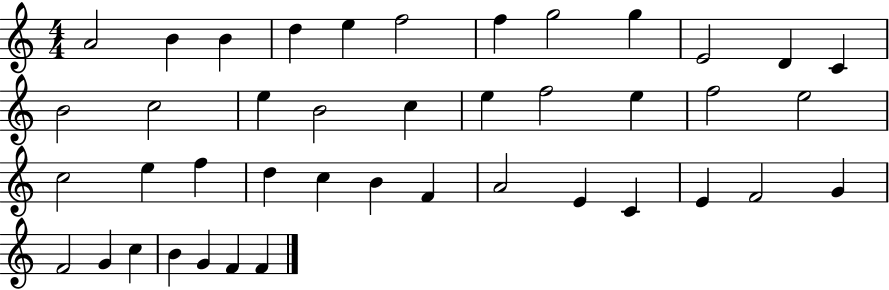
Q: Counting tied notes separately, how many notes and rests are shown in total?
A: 42